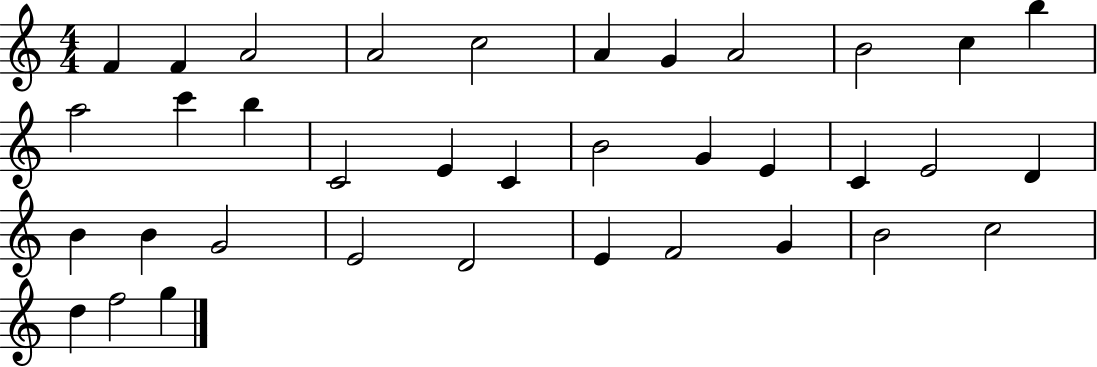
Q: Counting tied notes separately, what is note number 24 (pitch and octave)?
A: B4